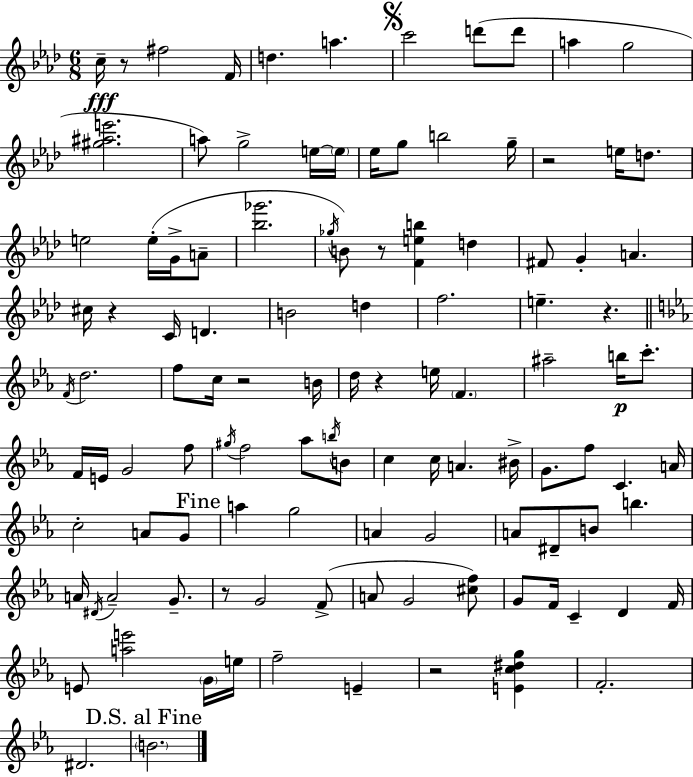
C5/s R/e F#5/h F4/s D5/q. A5/q. C6/h D6/e D6/e A5/q G5/h [G#5,A#5,E6]/h. A5/e G5/h E5/s E5/s Eb5/s G5/e B5/h G5/s R/h E5/s D5/e. E5/h E5/s G4/s A4/e [Bb5,Gb6]/h. {Gb5/s} B4/e R/e [F4,E5,B5]/q D5/q F#4/e G4/q A4/q. C#5/s R/q C4/s D4/q. B4/h D5/q F5/h. E5/q. R/q. {F4/s} D5/h. F5/e C5/s R/h B4/s D5/s R/q E5/s F4/q. A#5/h B5/s C6/e. F4/s E4/s G4/h F5/e {G#5/s} F5/h Ab5/e {B5/s} B4/e C5/q C5/s A4/q. B#4/s G4/e. F5/e C4/q. A4/s C5/h A4/e G4/e A5/q G5/h A4/q G4/h A4/e D#4/e B4/e B5/q. A4/s {D#4/s} A4/h G4/e. R/e G4/h F4/e A4/e G4/h [C#5,F5]/e G4/e F4/s C4/q D4/q F4/s E4/e [A5,E6]/h G4/s E5/s F5/h E4/q R/h [E4,C5,D#5,G5]/q F4/h. D#4/h. B4/h.